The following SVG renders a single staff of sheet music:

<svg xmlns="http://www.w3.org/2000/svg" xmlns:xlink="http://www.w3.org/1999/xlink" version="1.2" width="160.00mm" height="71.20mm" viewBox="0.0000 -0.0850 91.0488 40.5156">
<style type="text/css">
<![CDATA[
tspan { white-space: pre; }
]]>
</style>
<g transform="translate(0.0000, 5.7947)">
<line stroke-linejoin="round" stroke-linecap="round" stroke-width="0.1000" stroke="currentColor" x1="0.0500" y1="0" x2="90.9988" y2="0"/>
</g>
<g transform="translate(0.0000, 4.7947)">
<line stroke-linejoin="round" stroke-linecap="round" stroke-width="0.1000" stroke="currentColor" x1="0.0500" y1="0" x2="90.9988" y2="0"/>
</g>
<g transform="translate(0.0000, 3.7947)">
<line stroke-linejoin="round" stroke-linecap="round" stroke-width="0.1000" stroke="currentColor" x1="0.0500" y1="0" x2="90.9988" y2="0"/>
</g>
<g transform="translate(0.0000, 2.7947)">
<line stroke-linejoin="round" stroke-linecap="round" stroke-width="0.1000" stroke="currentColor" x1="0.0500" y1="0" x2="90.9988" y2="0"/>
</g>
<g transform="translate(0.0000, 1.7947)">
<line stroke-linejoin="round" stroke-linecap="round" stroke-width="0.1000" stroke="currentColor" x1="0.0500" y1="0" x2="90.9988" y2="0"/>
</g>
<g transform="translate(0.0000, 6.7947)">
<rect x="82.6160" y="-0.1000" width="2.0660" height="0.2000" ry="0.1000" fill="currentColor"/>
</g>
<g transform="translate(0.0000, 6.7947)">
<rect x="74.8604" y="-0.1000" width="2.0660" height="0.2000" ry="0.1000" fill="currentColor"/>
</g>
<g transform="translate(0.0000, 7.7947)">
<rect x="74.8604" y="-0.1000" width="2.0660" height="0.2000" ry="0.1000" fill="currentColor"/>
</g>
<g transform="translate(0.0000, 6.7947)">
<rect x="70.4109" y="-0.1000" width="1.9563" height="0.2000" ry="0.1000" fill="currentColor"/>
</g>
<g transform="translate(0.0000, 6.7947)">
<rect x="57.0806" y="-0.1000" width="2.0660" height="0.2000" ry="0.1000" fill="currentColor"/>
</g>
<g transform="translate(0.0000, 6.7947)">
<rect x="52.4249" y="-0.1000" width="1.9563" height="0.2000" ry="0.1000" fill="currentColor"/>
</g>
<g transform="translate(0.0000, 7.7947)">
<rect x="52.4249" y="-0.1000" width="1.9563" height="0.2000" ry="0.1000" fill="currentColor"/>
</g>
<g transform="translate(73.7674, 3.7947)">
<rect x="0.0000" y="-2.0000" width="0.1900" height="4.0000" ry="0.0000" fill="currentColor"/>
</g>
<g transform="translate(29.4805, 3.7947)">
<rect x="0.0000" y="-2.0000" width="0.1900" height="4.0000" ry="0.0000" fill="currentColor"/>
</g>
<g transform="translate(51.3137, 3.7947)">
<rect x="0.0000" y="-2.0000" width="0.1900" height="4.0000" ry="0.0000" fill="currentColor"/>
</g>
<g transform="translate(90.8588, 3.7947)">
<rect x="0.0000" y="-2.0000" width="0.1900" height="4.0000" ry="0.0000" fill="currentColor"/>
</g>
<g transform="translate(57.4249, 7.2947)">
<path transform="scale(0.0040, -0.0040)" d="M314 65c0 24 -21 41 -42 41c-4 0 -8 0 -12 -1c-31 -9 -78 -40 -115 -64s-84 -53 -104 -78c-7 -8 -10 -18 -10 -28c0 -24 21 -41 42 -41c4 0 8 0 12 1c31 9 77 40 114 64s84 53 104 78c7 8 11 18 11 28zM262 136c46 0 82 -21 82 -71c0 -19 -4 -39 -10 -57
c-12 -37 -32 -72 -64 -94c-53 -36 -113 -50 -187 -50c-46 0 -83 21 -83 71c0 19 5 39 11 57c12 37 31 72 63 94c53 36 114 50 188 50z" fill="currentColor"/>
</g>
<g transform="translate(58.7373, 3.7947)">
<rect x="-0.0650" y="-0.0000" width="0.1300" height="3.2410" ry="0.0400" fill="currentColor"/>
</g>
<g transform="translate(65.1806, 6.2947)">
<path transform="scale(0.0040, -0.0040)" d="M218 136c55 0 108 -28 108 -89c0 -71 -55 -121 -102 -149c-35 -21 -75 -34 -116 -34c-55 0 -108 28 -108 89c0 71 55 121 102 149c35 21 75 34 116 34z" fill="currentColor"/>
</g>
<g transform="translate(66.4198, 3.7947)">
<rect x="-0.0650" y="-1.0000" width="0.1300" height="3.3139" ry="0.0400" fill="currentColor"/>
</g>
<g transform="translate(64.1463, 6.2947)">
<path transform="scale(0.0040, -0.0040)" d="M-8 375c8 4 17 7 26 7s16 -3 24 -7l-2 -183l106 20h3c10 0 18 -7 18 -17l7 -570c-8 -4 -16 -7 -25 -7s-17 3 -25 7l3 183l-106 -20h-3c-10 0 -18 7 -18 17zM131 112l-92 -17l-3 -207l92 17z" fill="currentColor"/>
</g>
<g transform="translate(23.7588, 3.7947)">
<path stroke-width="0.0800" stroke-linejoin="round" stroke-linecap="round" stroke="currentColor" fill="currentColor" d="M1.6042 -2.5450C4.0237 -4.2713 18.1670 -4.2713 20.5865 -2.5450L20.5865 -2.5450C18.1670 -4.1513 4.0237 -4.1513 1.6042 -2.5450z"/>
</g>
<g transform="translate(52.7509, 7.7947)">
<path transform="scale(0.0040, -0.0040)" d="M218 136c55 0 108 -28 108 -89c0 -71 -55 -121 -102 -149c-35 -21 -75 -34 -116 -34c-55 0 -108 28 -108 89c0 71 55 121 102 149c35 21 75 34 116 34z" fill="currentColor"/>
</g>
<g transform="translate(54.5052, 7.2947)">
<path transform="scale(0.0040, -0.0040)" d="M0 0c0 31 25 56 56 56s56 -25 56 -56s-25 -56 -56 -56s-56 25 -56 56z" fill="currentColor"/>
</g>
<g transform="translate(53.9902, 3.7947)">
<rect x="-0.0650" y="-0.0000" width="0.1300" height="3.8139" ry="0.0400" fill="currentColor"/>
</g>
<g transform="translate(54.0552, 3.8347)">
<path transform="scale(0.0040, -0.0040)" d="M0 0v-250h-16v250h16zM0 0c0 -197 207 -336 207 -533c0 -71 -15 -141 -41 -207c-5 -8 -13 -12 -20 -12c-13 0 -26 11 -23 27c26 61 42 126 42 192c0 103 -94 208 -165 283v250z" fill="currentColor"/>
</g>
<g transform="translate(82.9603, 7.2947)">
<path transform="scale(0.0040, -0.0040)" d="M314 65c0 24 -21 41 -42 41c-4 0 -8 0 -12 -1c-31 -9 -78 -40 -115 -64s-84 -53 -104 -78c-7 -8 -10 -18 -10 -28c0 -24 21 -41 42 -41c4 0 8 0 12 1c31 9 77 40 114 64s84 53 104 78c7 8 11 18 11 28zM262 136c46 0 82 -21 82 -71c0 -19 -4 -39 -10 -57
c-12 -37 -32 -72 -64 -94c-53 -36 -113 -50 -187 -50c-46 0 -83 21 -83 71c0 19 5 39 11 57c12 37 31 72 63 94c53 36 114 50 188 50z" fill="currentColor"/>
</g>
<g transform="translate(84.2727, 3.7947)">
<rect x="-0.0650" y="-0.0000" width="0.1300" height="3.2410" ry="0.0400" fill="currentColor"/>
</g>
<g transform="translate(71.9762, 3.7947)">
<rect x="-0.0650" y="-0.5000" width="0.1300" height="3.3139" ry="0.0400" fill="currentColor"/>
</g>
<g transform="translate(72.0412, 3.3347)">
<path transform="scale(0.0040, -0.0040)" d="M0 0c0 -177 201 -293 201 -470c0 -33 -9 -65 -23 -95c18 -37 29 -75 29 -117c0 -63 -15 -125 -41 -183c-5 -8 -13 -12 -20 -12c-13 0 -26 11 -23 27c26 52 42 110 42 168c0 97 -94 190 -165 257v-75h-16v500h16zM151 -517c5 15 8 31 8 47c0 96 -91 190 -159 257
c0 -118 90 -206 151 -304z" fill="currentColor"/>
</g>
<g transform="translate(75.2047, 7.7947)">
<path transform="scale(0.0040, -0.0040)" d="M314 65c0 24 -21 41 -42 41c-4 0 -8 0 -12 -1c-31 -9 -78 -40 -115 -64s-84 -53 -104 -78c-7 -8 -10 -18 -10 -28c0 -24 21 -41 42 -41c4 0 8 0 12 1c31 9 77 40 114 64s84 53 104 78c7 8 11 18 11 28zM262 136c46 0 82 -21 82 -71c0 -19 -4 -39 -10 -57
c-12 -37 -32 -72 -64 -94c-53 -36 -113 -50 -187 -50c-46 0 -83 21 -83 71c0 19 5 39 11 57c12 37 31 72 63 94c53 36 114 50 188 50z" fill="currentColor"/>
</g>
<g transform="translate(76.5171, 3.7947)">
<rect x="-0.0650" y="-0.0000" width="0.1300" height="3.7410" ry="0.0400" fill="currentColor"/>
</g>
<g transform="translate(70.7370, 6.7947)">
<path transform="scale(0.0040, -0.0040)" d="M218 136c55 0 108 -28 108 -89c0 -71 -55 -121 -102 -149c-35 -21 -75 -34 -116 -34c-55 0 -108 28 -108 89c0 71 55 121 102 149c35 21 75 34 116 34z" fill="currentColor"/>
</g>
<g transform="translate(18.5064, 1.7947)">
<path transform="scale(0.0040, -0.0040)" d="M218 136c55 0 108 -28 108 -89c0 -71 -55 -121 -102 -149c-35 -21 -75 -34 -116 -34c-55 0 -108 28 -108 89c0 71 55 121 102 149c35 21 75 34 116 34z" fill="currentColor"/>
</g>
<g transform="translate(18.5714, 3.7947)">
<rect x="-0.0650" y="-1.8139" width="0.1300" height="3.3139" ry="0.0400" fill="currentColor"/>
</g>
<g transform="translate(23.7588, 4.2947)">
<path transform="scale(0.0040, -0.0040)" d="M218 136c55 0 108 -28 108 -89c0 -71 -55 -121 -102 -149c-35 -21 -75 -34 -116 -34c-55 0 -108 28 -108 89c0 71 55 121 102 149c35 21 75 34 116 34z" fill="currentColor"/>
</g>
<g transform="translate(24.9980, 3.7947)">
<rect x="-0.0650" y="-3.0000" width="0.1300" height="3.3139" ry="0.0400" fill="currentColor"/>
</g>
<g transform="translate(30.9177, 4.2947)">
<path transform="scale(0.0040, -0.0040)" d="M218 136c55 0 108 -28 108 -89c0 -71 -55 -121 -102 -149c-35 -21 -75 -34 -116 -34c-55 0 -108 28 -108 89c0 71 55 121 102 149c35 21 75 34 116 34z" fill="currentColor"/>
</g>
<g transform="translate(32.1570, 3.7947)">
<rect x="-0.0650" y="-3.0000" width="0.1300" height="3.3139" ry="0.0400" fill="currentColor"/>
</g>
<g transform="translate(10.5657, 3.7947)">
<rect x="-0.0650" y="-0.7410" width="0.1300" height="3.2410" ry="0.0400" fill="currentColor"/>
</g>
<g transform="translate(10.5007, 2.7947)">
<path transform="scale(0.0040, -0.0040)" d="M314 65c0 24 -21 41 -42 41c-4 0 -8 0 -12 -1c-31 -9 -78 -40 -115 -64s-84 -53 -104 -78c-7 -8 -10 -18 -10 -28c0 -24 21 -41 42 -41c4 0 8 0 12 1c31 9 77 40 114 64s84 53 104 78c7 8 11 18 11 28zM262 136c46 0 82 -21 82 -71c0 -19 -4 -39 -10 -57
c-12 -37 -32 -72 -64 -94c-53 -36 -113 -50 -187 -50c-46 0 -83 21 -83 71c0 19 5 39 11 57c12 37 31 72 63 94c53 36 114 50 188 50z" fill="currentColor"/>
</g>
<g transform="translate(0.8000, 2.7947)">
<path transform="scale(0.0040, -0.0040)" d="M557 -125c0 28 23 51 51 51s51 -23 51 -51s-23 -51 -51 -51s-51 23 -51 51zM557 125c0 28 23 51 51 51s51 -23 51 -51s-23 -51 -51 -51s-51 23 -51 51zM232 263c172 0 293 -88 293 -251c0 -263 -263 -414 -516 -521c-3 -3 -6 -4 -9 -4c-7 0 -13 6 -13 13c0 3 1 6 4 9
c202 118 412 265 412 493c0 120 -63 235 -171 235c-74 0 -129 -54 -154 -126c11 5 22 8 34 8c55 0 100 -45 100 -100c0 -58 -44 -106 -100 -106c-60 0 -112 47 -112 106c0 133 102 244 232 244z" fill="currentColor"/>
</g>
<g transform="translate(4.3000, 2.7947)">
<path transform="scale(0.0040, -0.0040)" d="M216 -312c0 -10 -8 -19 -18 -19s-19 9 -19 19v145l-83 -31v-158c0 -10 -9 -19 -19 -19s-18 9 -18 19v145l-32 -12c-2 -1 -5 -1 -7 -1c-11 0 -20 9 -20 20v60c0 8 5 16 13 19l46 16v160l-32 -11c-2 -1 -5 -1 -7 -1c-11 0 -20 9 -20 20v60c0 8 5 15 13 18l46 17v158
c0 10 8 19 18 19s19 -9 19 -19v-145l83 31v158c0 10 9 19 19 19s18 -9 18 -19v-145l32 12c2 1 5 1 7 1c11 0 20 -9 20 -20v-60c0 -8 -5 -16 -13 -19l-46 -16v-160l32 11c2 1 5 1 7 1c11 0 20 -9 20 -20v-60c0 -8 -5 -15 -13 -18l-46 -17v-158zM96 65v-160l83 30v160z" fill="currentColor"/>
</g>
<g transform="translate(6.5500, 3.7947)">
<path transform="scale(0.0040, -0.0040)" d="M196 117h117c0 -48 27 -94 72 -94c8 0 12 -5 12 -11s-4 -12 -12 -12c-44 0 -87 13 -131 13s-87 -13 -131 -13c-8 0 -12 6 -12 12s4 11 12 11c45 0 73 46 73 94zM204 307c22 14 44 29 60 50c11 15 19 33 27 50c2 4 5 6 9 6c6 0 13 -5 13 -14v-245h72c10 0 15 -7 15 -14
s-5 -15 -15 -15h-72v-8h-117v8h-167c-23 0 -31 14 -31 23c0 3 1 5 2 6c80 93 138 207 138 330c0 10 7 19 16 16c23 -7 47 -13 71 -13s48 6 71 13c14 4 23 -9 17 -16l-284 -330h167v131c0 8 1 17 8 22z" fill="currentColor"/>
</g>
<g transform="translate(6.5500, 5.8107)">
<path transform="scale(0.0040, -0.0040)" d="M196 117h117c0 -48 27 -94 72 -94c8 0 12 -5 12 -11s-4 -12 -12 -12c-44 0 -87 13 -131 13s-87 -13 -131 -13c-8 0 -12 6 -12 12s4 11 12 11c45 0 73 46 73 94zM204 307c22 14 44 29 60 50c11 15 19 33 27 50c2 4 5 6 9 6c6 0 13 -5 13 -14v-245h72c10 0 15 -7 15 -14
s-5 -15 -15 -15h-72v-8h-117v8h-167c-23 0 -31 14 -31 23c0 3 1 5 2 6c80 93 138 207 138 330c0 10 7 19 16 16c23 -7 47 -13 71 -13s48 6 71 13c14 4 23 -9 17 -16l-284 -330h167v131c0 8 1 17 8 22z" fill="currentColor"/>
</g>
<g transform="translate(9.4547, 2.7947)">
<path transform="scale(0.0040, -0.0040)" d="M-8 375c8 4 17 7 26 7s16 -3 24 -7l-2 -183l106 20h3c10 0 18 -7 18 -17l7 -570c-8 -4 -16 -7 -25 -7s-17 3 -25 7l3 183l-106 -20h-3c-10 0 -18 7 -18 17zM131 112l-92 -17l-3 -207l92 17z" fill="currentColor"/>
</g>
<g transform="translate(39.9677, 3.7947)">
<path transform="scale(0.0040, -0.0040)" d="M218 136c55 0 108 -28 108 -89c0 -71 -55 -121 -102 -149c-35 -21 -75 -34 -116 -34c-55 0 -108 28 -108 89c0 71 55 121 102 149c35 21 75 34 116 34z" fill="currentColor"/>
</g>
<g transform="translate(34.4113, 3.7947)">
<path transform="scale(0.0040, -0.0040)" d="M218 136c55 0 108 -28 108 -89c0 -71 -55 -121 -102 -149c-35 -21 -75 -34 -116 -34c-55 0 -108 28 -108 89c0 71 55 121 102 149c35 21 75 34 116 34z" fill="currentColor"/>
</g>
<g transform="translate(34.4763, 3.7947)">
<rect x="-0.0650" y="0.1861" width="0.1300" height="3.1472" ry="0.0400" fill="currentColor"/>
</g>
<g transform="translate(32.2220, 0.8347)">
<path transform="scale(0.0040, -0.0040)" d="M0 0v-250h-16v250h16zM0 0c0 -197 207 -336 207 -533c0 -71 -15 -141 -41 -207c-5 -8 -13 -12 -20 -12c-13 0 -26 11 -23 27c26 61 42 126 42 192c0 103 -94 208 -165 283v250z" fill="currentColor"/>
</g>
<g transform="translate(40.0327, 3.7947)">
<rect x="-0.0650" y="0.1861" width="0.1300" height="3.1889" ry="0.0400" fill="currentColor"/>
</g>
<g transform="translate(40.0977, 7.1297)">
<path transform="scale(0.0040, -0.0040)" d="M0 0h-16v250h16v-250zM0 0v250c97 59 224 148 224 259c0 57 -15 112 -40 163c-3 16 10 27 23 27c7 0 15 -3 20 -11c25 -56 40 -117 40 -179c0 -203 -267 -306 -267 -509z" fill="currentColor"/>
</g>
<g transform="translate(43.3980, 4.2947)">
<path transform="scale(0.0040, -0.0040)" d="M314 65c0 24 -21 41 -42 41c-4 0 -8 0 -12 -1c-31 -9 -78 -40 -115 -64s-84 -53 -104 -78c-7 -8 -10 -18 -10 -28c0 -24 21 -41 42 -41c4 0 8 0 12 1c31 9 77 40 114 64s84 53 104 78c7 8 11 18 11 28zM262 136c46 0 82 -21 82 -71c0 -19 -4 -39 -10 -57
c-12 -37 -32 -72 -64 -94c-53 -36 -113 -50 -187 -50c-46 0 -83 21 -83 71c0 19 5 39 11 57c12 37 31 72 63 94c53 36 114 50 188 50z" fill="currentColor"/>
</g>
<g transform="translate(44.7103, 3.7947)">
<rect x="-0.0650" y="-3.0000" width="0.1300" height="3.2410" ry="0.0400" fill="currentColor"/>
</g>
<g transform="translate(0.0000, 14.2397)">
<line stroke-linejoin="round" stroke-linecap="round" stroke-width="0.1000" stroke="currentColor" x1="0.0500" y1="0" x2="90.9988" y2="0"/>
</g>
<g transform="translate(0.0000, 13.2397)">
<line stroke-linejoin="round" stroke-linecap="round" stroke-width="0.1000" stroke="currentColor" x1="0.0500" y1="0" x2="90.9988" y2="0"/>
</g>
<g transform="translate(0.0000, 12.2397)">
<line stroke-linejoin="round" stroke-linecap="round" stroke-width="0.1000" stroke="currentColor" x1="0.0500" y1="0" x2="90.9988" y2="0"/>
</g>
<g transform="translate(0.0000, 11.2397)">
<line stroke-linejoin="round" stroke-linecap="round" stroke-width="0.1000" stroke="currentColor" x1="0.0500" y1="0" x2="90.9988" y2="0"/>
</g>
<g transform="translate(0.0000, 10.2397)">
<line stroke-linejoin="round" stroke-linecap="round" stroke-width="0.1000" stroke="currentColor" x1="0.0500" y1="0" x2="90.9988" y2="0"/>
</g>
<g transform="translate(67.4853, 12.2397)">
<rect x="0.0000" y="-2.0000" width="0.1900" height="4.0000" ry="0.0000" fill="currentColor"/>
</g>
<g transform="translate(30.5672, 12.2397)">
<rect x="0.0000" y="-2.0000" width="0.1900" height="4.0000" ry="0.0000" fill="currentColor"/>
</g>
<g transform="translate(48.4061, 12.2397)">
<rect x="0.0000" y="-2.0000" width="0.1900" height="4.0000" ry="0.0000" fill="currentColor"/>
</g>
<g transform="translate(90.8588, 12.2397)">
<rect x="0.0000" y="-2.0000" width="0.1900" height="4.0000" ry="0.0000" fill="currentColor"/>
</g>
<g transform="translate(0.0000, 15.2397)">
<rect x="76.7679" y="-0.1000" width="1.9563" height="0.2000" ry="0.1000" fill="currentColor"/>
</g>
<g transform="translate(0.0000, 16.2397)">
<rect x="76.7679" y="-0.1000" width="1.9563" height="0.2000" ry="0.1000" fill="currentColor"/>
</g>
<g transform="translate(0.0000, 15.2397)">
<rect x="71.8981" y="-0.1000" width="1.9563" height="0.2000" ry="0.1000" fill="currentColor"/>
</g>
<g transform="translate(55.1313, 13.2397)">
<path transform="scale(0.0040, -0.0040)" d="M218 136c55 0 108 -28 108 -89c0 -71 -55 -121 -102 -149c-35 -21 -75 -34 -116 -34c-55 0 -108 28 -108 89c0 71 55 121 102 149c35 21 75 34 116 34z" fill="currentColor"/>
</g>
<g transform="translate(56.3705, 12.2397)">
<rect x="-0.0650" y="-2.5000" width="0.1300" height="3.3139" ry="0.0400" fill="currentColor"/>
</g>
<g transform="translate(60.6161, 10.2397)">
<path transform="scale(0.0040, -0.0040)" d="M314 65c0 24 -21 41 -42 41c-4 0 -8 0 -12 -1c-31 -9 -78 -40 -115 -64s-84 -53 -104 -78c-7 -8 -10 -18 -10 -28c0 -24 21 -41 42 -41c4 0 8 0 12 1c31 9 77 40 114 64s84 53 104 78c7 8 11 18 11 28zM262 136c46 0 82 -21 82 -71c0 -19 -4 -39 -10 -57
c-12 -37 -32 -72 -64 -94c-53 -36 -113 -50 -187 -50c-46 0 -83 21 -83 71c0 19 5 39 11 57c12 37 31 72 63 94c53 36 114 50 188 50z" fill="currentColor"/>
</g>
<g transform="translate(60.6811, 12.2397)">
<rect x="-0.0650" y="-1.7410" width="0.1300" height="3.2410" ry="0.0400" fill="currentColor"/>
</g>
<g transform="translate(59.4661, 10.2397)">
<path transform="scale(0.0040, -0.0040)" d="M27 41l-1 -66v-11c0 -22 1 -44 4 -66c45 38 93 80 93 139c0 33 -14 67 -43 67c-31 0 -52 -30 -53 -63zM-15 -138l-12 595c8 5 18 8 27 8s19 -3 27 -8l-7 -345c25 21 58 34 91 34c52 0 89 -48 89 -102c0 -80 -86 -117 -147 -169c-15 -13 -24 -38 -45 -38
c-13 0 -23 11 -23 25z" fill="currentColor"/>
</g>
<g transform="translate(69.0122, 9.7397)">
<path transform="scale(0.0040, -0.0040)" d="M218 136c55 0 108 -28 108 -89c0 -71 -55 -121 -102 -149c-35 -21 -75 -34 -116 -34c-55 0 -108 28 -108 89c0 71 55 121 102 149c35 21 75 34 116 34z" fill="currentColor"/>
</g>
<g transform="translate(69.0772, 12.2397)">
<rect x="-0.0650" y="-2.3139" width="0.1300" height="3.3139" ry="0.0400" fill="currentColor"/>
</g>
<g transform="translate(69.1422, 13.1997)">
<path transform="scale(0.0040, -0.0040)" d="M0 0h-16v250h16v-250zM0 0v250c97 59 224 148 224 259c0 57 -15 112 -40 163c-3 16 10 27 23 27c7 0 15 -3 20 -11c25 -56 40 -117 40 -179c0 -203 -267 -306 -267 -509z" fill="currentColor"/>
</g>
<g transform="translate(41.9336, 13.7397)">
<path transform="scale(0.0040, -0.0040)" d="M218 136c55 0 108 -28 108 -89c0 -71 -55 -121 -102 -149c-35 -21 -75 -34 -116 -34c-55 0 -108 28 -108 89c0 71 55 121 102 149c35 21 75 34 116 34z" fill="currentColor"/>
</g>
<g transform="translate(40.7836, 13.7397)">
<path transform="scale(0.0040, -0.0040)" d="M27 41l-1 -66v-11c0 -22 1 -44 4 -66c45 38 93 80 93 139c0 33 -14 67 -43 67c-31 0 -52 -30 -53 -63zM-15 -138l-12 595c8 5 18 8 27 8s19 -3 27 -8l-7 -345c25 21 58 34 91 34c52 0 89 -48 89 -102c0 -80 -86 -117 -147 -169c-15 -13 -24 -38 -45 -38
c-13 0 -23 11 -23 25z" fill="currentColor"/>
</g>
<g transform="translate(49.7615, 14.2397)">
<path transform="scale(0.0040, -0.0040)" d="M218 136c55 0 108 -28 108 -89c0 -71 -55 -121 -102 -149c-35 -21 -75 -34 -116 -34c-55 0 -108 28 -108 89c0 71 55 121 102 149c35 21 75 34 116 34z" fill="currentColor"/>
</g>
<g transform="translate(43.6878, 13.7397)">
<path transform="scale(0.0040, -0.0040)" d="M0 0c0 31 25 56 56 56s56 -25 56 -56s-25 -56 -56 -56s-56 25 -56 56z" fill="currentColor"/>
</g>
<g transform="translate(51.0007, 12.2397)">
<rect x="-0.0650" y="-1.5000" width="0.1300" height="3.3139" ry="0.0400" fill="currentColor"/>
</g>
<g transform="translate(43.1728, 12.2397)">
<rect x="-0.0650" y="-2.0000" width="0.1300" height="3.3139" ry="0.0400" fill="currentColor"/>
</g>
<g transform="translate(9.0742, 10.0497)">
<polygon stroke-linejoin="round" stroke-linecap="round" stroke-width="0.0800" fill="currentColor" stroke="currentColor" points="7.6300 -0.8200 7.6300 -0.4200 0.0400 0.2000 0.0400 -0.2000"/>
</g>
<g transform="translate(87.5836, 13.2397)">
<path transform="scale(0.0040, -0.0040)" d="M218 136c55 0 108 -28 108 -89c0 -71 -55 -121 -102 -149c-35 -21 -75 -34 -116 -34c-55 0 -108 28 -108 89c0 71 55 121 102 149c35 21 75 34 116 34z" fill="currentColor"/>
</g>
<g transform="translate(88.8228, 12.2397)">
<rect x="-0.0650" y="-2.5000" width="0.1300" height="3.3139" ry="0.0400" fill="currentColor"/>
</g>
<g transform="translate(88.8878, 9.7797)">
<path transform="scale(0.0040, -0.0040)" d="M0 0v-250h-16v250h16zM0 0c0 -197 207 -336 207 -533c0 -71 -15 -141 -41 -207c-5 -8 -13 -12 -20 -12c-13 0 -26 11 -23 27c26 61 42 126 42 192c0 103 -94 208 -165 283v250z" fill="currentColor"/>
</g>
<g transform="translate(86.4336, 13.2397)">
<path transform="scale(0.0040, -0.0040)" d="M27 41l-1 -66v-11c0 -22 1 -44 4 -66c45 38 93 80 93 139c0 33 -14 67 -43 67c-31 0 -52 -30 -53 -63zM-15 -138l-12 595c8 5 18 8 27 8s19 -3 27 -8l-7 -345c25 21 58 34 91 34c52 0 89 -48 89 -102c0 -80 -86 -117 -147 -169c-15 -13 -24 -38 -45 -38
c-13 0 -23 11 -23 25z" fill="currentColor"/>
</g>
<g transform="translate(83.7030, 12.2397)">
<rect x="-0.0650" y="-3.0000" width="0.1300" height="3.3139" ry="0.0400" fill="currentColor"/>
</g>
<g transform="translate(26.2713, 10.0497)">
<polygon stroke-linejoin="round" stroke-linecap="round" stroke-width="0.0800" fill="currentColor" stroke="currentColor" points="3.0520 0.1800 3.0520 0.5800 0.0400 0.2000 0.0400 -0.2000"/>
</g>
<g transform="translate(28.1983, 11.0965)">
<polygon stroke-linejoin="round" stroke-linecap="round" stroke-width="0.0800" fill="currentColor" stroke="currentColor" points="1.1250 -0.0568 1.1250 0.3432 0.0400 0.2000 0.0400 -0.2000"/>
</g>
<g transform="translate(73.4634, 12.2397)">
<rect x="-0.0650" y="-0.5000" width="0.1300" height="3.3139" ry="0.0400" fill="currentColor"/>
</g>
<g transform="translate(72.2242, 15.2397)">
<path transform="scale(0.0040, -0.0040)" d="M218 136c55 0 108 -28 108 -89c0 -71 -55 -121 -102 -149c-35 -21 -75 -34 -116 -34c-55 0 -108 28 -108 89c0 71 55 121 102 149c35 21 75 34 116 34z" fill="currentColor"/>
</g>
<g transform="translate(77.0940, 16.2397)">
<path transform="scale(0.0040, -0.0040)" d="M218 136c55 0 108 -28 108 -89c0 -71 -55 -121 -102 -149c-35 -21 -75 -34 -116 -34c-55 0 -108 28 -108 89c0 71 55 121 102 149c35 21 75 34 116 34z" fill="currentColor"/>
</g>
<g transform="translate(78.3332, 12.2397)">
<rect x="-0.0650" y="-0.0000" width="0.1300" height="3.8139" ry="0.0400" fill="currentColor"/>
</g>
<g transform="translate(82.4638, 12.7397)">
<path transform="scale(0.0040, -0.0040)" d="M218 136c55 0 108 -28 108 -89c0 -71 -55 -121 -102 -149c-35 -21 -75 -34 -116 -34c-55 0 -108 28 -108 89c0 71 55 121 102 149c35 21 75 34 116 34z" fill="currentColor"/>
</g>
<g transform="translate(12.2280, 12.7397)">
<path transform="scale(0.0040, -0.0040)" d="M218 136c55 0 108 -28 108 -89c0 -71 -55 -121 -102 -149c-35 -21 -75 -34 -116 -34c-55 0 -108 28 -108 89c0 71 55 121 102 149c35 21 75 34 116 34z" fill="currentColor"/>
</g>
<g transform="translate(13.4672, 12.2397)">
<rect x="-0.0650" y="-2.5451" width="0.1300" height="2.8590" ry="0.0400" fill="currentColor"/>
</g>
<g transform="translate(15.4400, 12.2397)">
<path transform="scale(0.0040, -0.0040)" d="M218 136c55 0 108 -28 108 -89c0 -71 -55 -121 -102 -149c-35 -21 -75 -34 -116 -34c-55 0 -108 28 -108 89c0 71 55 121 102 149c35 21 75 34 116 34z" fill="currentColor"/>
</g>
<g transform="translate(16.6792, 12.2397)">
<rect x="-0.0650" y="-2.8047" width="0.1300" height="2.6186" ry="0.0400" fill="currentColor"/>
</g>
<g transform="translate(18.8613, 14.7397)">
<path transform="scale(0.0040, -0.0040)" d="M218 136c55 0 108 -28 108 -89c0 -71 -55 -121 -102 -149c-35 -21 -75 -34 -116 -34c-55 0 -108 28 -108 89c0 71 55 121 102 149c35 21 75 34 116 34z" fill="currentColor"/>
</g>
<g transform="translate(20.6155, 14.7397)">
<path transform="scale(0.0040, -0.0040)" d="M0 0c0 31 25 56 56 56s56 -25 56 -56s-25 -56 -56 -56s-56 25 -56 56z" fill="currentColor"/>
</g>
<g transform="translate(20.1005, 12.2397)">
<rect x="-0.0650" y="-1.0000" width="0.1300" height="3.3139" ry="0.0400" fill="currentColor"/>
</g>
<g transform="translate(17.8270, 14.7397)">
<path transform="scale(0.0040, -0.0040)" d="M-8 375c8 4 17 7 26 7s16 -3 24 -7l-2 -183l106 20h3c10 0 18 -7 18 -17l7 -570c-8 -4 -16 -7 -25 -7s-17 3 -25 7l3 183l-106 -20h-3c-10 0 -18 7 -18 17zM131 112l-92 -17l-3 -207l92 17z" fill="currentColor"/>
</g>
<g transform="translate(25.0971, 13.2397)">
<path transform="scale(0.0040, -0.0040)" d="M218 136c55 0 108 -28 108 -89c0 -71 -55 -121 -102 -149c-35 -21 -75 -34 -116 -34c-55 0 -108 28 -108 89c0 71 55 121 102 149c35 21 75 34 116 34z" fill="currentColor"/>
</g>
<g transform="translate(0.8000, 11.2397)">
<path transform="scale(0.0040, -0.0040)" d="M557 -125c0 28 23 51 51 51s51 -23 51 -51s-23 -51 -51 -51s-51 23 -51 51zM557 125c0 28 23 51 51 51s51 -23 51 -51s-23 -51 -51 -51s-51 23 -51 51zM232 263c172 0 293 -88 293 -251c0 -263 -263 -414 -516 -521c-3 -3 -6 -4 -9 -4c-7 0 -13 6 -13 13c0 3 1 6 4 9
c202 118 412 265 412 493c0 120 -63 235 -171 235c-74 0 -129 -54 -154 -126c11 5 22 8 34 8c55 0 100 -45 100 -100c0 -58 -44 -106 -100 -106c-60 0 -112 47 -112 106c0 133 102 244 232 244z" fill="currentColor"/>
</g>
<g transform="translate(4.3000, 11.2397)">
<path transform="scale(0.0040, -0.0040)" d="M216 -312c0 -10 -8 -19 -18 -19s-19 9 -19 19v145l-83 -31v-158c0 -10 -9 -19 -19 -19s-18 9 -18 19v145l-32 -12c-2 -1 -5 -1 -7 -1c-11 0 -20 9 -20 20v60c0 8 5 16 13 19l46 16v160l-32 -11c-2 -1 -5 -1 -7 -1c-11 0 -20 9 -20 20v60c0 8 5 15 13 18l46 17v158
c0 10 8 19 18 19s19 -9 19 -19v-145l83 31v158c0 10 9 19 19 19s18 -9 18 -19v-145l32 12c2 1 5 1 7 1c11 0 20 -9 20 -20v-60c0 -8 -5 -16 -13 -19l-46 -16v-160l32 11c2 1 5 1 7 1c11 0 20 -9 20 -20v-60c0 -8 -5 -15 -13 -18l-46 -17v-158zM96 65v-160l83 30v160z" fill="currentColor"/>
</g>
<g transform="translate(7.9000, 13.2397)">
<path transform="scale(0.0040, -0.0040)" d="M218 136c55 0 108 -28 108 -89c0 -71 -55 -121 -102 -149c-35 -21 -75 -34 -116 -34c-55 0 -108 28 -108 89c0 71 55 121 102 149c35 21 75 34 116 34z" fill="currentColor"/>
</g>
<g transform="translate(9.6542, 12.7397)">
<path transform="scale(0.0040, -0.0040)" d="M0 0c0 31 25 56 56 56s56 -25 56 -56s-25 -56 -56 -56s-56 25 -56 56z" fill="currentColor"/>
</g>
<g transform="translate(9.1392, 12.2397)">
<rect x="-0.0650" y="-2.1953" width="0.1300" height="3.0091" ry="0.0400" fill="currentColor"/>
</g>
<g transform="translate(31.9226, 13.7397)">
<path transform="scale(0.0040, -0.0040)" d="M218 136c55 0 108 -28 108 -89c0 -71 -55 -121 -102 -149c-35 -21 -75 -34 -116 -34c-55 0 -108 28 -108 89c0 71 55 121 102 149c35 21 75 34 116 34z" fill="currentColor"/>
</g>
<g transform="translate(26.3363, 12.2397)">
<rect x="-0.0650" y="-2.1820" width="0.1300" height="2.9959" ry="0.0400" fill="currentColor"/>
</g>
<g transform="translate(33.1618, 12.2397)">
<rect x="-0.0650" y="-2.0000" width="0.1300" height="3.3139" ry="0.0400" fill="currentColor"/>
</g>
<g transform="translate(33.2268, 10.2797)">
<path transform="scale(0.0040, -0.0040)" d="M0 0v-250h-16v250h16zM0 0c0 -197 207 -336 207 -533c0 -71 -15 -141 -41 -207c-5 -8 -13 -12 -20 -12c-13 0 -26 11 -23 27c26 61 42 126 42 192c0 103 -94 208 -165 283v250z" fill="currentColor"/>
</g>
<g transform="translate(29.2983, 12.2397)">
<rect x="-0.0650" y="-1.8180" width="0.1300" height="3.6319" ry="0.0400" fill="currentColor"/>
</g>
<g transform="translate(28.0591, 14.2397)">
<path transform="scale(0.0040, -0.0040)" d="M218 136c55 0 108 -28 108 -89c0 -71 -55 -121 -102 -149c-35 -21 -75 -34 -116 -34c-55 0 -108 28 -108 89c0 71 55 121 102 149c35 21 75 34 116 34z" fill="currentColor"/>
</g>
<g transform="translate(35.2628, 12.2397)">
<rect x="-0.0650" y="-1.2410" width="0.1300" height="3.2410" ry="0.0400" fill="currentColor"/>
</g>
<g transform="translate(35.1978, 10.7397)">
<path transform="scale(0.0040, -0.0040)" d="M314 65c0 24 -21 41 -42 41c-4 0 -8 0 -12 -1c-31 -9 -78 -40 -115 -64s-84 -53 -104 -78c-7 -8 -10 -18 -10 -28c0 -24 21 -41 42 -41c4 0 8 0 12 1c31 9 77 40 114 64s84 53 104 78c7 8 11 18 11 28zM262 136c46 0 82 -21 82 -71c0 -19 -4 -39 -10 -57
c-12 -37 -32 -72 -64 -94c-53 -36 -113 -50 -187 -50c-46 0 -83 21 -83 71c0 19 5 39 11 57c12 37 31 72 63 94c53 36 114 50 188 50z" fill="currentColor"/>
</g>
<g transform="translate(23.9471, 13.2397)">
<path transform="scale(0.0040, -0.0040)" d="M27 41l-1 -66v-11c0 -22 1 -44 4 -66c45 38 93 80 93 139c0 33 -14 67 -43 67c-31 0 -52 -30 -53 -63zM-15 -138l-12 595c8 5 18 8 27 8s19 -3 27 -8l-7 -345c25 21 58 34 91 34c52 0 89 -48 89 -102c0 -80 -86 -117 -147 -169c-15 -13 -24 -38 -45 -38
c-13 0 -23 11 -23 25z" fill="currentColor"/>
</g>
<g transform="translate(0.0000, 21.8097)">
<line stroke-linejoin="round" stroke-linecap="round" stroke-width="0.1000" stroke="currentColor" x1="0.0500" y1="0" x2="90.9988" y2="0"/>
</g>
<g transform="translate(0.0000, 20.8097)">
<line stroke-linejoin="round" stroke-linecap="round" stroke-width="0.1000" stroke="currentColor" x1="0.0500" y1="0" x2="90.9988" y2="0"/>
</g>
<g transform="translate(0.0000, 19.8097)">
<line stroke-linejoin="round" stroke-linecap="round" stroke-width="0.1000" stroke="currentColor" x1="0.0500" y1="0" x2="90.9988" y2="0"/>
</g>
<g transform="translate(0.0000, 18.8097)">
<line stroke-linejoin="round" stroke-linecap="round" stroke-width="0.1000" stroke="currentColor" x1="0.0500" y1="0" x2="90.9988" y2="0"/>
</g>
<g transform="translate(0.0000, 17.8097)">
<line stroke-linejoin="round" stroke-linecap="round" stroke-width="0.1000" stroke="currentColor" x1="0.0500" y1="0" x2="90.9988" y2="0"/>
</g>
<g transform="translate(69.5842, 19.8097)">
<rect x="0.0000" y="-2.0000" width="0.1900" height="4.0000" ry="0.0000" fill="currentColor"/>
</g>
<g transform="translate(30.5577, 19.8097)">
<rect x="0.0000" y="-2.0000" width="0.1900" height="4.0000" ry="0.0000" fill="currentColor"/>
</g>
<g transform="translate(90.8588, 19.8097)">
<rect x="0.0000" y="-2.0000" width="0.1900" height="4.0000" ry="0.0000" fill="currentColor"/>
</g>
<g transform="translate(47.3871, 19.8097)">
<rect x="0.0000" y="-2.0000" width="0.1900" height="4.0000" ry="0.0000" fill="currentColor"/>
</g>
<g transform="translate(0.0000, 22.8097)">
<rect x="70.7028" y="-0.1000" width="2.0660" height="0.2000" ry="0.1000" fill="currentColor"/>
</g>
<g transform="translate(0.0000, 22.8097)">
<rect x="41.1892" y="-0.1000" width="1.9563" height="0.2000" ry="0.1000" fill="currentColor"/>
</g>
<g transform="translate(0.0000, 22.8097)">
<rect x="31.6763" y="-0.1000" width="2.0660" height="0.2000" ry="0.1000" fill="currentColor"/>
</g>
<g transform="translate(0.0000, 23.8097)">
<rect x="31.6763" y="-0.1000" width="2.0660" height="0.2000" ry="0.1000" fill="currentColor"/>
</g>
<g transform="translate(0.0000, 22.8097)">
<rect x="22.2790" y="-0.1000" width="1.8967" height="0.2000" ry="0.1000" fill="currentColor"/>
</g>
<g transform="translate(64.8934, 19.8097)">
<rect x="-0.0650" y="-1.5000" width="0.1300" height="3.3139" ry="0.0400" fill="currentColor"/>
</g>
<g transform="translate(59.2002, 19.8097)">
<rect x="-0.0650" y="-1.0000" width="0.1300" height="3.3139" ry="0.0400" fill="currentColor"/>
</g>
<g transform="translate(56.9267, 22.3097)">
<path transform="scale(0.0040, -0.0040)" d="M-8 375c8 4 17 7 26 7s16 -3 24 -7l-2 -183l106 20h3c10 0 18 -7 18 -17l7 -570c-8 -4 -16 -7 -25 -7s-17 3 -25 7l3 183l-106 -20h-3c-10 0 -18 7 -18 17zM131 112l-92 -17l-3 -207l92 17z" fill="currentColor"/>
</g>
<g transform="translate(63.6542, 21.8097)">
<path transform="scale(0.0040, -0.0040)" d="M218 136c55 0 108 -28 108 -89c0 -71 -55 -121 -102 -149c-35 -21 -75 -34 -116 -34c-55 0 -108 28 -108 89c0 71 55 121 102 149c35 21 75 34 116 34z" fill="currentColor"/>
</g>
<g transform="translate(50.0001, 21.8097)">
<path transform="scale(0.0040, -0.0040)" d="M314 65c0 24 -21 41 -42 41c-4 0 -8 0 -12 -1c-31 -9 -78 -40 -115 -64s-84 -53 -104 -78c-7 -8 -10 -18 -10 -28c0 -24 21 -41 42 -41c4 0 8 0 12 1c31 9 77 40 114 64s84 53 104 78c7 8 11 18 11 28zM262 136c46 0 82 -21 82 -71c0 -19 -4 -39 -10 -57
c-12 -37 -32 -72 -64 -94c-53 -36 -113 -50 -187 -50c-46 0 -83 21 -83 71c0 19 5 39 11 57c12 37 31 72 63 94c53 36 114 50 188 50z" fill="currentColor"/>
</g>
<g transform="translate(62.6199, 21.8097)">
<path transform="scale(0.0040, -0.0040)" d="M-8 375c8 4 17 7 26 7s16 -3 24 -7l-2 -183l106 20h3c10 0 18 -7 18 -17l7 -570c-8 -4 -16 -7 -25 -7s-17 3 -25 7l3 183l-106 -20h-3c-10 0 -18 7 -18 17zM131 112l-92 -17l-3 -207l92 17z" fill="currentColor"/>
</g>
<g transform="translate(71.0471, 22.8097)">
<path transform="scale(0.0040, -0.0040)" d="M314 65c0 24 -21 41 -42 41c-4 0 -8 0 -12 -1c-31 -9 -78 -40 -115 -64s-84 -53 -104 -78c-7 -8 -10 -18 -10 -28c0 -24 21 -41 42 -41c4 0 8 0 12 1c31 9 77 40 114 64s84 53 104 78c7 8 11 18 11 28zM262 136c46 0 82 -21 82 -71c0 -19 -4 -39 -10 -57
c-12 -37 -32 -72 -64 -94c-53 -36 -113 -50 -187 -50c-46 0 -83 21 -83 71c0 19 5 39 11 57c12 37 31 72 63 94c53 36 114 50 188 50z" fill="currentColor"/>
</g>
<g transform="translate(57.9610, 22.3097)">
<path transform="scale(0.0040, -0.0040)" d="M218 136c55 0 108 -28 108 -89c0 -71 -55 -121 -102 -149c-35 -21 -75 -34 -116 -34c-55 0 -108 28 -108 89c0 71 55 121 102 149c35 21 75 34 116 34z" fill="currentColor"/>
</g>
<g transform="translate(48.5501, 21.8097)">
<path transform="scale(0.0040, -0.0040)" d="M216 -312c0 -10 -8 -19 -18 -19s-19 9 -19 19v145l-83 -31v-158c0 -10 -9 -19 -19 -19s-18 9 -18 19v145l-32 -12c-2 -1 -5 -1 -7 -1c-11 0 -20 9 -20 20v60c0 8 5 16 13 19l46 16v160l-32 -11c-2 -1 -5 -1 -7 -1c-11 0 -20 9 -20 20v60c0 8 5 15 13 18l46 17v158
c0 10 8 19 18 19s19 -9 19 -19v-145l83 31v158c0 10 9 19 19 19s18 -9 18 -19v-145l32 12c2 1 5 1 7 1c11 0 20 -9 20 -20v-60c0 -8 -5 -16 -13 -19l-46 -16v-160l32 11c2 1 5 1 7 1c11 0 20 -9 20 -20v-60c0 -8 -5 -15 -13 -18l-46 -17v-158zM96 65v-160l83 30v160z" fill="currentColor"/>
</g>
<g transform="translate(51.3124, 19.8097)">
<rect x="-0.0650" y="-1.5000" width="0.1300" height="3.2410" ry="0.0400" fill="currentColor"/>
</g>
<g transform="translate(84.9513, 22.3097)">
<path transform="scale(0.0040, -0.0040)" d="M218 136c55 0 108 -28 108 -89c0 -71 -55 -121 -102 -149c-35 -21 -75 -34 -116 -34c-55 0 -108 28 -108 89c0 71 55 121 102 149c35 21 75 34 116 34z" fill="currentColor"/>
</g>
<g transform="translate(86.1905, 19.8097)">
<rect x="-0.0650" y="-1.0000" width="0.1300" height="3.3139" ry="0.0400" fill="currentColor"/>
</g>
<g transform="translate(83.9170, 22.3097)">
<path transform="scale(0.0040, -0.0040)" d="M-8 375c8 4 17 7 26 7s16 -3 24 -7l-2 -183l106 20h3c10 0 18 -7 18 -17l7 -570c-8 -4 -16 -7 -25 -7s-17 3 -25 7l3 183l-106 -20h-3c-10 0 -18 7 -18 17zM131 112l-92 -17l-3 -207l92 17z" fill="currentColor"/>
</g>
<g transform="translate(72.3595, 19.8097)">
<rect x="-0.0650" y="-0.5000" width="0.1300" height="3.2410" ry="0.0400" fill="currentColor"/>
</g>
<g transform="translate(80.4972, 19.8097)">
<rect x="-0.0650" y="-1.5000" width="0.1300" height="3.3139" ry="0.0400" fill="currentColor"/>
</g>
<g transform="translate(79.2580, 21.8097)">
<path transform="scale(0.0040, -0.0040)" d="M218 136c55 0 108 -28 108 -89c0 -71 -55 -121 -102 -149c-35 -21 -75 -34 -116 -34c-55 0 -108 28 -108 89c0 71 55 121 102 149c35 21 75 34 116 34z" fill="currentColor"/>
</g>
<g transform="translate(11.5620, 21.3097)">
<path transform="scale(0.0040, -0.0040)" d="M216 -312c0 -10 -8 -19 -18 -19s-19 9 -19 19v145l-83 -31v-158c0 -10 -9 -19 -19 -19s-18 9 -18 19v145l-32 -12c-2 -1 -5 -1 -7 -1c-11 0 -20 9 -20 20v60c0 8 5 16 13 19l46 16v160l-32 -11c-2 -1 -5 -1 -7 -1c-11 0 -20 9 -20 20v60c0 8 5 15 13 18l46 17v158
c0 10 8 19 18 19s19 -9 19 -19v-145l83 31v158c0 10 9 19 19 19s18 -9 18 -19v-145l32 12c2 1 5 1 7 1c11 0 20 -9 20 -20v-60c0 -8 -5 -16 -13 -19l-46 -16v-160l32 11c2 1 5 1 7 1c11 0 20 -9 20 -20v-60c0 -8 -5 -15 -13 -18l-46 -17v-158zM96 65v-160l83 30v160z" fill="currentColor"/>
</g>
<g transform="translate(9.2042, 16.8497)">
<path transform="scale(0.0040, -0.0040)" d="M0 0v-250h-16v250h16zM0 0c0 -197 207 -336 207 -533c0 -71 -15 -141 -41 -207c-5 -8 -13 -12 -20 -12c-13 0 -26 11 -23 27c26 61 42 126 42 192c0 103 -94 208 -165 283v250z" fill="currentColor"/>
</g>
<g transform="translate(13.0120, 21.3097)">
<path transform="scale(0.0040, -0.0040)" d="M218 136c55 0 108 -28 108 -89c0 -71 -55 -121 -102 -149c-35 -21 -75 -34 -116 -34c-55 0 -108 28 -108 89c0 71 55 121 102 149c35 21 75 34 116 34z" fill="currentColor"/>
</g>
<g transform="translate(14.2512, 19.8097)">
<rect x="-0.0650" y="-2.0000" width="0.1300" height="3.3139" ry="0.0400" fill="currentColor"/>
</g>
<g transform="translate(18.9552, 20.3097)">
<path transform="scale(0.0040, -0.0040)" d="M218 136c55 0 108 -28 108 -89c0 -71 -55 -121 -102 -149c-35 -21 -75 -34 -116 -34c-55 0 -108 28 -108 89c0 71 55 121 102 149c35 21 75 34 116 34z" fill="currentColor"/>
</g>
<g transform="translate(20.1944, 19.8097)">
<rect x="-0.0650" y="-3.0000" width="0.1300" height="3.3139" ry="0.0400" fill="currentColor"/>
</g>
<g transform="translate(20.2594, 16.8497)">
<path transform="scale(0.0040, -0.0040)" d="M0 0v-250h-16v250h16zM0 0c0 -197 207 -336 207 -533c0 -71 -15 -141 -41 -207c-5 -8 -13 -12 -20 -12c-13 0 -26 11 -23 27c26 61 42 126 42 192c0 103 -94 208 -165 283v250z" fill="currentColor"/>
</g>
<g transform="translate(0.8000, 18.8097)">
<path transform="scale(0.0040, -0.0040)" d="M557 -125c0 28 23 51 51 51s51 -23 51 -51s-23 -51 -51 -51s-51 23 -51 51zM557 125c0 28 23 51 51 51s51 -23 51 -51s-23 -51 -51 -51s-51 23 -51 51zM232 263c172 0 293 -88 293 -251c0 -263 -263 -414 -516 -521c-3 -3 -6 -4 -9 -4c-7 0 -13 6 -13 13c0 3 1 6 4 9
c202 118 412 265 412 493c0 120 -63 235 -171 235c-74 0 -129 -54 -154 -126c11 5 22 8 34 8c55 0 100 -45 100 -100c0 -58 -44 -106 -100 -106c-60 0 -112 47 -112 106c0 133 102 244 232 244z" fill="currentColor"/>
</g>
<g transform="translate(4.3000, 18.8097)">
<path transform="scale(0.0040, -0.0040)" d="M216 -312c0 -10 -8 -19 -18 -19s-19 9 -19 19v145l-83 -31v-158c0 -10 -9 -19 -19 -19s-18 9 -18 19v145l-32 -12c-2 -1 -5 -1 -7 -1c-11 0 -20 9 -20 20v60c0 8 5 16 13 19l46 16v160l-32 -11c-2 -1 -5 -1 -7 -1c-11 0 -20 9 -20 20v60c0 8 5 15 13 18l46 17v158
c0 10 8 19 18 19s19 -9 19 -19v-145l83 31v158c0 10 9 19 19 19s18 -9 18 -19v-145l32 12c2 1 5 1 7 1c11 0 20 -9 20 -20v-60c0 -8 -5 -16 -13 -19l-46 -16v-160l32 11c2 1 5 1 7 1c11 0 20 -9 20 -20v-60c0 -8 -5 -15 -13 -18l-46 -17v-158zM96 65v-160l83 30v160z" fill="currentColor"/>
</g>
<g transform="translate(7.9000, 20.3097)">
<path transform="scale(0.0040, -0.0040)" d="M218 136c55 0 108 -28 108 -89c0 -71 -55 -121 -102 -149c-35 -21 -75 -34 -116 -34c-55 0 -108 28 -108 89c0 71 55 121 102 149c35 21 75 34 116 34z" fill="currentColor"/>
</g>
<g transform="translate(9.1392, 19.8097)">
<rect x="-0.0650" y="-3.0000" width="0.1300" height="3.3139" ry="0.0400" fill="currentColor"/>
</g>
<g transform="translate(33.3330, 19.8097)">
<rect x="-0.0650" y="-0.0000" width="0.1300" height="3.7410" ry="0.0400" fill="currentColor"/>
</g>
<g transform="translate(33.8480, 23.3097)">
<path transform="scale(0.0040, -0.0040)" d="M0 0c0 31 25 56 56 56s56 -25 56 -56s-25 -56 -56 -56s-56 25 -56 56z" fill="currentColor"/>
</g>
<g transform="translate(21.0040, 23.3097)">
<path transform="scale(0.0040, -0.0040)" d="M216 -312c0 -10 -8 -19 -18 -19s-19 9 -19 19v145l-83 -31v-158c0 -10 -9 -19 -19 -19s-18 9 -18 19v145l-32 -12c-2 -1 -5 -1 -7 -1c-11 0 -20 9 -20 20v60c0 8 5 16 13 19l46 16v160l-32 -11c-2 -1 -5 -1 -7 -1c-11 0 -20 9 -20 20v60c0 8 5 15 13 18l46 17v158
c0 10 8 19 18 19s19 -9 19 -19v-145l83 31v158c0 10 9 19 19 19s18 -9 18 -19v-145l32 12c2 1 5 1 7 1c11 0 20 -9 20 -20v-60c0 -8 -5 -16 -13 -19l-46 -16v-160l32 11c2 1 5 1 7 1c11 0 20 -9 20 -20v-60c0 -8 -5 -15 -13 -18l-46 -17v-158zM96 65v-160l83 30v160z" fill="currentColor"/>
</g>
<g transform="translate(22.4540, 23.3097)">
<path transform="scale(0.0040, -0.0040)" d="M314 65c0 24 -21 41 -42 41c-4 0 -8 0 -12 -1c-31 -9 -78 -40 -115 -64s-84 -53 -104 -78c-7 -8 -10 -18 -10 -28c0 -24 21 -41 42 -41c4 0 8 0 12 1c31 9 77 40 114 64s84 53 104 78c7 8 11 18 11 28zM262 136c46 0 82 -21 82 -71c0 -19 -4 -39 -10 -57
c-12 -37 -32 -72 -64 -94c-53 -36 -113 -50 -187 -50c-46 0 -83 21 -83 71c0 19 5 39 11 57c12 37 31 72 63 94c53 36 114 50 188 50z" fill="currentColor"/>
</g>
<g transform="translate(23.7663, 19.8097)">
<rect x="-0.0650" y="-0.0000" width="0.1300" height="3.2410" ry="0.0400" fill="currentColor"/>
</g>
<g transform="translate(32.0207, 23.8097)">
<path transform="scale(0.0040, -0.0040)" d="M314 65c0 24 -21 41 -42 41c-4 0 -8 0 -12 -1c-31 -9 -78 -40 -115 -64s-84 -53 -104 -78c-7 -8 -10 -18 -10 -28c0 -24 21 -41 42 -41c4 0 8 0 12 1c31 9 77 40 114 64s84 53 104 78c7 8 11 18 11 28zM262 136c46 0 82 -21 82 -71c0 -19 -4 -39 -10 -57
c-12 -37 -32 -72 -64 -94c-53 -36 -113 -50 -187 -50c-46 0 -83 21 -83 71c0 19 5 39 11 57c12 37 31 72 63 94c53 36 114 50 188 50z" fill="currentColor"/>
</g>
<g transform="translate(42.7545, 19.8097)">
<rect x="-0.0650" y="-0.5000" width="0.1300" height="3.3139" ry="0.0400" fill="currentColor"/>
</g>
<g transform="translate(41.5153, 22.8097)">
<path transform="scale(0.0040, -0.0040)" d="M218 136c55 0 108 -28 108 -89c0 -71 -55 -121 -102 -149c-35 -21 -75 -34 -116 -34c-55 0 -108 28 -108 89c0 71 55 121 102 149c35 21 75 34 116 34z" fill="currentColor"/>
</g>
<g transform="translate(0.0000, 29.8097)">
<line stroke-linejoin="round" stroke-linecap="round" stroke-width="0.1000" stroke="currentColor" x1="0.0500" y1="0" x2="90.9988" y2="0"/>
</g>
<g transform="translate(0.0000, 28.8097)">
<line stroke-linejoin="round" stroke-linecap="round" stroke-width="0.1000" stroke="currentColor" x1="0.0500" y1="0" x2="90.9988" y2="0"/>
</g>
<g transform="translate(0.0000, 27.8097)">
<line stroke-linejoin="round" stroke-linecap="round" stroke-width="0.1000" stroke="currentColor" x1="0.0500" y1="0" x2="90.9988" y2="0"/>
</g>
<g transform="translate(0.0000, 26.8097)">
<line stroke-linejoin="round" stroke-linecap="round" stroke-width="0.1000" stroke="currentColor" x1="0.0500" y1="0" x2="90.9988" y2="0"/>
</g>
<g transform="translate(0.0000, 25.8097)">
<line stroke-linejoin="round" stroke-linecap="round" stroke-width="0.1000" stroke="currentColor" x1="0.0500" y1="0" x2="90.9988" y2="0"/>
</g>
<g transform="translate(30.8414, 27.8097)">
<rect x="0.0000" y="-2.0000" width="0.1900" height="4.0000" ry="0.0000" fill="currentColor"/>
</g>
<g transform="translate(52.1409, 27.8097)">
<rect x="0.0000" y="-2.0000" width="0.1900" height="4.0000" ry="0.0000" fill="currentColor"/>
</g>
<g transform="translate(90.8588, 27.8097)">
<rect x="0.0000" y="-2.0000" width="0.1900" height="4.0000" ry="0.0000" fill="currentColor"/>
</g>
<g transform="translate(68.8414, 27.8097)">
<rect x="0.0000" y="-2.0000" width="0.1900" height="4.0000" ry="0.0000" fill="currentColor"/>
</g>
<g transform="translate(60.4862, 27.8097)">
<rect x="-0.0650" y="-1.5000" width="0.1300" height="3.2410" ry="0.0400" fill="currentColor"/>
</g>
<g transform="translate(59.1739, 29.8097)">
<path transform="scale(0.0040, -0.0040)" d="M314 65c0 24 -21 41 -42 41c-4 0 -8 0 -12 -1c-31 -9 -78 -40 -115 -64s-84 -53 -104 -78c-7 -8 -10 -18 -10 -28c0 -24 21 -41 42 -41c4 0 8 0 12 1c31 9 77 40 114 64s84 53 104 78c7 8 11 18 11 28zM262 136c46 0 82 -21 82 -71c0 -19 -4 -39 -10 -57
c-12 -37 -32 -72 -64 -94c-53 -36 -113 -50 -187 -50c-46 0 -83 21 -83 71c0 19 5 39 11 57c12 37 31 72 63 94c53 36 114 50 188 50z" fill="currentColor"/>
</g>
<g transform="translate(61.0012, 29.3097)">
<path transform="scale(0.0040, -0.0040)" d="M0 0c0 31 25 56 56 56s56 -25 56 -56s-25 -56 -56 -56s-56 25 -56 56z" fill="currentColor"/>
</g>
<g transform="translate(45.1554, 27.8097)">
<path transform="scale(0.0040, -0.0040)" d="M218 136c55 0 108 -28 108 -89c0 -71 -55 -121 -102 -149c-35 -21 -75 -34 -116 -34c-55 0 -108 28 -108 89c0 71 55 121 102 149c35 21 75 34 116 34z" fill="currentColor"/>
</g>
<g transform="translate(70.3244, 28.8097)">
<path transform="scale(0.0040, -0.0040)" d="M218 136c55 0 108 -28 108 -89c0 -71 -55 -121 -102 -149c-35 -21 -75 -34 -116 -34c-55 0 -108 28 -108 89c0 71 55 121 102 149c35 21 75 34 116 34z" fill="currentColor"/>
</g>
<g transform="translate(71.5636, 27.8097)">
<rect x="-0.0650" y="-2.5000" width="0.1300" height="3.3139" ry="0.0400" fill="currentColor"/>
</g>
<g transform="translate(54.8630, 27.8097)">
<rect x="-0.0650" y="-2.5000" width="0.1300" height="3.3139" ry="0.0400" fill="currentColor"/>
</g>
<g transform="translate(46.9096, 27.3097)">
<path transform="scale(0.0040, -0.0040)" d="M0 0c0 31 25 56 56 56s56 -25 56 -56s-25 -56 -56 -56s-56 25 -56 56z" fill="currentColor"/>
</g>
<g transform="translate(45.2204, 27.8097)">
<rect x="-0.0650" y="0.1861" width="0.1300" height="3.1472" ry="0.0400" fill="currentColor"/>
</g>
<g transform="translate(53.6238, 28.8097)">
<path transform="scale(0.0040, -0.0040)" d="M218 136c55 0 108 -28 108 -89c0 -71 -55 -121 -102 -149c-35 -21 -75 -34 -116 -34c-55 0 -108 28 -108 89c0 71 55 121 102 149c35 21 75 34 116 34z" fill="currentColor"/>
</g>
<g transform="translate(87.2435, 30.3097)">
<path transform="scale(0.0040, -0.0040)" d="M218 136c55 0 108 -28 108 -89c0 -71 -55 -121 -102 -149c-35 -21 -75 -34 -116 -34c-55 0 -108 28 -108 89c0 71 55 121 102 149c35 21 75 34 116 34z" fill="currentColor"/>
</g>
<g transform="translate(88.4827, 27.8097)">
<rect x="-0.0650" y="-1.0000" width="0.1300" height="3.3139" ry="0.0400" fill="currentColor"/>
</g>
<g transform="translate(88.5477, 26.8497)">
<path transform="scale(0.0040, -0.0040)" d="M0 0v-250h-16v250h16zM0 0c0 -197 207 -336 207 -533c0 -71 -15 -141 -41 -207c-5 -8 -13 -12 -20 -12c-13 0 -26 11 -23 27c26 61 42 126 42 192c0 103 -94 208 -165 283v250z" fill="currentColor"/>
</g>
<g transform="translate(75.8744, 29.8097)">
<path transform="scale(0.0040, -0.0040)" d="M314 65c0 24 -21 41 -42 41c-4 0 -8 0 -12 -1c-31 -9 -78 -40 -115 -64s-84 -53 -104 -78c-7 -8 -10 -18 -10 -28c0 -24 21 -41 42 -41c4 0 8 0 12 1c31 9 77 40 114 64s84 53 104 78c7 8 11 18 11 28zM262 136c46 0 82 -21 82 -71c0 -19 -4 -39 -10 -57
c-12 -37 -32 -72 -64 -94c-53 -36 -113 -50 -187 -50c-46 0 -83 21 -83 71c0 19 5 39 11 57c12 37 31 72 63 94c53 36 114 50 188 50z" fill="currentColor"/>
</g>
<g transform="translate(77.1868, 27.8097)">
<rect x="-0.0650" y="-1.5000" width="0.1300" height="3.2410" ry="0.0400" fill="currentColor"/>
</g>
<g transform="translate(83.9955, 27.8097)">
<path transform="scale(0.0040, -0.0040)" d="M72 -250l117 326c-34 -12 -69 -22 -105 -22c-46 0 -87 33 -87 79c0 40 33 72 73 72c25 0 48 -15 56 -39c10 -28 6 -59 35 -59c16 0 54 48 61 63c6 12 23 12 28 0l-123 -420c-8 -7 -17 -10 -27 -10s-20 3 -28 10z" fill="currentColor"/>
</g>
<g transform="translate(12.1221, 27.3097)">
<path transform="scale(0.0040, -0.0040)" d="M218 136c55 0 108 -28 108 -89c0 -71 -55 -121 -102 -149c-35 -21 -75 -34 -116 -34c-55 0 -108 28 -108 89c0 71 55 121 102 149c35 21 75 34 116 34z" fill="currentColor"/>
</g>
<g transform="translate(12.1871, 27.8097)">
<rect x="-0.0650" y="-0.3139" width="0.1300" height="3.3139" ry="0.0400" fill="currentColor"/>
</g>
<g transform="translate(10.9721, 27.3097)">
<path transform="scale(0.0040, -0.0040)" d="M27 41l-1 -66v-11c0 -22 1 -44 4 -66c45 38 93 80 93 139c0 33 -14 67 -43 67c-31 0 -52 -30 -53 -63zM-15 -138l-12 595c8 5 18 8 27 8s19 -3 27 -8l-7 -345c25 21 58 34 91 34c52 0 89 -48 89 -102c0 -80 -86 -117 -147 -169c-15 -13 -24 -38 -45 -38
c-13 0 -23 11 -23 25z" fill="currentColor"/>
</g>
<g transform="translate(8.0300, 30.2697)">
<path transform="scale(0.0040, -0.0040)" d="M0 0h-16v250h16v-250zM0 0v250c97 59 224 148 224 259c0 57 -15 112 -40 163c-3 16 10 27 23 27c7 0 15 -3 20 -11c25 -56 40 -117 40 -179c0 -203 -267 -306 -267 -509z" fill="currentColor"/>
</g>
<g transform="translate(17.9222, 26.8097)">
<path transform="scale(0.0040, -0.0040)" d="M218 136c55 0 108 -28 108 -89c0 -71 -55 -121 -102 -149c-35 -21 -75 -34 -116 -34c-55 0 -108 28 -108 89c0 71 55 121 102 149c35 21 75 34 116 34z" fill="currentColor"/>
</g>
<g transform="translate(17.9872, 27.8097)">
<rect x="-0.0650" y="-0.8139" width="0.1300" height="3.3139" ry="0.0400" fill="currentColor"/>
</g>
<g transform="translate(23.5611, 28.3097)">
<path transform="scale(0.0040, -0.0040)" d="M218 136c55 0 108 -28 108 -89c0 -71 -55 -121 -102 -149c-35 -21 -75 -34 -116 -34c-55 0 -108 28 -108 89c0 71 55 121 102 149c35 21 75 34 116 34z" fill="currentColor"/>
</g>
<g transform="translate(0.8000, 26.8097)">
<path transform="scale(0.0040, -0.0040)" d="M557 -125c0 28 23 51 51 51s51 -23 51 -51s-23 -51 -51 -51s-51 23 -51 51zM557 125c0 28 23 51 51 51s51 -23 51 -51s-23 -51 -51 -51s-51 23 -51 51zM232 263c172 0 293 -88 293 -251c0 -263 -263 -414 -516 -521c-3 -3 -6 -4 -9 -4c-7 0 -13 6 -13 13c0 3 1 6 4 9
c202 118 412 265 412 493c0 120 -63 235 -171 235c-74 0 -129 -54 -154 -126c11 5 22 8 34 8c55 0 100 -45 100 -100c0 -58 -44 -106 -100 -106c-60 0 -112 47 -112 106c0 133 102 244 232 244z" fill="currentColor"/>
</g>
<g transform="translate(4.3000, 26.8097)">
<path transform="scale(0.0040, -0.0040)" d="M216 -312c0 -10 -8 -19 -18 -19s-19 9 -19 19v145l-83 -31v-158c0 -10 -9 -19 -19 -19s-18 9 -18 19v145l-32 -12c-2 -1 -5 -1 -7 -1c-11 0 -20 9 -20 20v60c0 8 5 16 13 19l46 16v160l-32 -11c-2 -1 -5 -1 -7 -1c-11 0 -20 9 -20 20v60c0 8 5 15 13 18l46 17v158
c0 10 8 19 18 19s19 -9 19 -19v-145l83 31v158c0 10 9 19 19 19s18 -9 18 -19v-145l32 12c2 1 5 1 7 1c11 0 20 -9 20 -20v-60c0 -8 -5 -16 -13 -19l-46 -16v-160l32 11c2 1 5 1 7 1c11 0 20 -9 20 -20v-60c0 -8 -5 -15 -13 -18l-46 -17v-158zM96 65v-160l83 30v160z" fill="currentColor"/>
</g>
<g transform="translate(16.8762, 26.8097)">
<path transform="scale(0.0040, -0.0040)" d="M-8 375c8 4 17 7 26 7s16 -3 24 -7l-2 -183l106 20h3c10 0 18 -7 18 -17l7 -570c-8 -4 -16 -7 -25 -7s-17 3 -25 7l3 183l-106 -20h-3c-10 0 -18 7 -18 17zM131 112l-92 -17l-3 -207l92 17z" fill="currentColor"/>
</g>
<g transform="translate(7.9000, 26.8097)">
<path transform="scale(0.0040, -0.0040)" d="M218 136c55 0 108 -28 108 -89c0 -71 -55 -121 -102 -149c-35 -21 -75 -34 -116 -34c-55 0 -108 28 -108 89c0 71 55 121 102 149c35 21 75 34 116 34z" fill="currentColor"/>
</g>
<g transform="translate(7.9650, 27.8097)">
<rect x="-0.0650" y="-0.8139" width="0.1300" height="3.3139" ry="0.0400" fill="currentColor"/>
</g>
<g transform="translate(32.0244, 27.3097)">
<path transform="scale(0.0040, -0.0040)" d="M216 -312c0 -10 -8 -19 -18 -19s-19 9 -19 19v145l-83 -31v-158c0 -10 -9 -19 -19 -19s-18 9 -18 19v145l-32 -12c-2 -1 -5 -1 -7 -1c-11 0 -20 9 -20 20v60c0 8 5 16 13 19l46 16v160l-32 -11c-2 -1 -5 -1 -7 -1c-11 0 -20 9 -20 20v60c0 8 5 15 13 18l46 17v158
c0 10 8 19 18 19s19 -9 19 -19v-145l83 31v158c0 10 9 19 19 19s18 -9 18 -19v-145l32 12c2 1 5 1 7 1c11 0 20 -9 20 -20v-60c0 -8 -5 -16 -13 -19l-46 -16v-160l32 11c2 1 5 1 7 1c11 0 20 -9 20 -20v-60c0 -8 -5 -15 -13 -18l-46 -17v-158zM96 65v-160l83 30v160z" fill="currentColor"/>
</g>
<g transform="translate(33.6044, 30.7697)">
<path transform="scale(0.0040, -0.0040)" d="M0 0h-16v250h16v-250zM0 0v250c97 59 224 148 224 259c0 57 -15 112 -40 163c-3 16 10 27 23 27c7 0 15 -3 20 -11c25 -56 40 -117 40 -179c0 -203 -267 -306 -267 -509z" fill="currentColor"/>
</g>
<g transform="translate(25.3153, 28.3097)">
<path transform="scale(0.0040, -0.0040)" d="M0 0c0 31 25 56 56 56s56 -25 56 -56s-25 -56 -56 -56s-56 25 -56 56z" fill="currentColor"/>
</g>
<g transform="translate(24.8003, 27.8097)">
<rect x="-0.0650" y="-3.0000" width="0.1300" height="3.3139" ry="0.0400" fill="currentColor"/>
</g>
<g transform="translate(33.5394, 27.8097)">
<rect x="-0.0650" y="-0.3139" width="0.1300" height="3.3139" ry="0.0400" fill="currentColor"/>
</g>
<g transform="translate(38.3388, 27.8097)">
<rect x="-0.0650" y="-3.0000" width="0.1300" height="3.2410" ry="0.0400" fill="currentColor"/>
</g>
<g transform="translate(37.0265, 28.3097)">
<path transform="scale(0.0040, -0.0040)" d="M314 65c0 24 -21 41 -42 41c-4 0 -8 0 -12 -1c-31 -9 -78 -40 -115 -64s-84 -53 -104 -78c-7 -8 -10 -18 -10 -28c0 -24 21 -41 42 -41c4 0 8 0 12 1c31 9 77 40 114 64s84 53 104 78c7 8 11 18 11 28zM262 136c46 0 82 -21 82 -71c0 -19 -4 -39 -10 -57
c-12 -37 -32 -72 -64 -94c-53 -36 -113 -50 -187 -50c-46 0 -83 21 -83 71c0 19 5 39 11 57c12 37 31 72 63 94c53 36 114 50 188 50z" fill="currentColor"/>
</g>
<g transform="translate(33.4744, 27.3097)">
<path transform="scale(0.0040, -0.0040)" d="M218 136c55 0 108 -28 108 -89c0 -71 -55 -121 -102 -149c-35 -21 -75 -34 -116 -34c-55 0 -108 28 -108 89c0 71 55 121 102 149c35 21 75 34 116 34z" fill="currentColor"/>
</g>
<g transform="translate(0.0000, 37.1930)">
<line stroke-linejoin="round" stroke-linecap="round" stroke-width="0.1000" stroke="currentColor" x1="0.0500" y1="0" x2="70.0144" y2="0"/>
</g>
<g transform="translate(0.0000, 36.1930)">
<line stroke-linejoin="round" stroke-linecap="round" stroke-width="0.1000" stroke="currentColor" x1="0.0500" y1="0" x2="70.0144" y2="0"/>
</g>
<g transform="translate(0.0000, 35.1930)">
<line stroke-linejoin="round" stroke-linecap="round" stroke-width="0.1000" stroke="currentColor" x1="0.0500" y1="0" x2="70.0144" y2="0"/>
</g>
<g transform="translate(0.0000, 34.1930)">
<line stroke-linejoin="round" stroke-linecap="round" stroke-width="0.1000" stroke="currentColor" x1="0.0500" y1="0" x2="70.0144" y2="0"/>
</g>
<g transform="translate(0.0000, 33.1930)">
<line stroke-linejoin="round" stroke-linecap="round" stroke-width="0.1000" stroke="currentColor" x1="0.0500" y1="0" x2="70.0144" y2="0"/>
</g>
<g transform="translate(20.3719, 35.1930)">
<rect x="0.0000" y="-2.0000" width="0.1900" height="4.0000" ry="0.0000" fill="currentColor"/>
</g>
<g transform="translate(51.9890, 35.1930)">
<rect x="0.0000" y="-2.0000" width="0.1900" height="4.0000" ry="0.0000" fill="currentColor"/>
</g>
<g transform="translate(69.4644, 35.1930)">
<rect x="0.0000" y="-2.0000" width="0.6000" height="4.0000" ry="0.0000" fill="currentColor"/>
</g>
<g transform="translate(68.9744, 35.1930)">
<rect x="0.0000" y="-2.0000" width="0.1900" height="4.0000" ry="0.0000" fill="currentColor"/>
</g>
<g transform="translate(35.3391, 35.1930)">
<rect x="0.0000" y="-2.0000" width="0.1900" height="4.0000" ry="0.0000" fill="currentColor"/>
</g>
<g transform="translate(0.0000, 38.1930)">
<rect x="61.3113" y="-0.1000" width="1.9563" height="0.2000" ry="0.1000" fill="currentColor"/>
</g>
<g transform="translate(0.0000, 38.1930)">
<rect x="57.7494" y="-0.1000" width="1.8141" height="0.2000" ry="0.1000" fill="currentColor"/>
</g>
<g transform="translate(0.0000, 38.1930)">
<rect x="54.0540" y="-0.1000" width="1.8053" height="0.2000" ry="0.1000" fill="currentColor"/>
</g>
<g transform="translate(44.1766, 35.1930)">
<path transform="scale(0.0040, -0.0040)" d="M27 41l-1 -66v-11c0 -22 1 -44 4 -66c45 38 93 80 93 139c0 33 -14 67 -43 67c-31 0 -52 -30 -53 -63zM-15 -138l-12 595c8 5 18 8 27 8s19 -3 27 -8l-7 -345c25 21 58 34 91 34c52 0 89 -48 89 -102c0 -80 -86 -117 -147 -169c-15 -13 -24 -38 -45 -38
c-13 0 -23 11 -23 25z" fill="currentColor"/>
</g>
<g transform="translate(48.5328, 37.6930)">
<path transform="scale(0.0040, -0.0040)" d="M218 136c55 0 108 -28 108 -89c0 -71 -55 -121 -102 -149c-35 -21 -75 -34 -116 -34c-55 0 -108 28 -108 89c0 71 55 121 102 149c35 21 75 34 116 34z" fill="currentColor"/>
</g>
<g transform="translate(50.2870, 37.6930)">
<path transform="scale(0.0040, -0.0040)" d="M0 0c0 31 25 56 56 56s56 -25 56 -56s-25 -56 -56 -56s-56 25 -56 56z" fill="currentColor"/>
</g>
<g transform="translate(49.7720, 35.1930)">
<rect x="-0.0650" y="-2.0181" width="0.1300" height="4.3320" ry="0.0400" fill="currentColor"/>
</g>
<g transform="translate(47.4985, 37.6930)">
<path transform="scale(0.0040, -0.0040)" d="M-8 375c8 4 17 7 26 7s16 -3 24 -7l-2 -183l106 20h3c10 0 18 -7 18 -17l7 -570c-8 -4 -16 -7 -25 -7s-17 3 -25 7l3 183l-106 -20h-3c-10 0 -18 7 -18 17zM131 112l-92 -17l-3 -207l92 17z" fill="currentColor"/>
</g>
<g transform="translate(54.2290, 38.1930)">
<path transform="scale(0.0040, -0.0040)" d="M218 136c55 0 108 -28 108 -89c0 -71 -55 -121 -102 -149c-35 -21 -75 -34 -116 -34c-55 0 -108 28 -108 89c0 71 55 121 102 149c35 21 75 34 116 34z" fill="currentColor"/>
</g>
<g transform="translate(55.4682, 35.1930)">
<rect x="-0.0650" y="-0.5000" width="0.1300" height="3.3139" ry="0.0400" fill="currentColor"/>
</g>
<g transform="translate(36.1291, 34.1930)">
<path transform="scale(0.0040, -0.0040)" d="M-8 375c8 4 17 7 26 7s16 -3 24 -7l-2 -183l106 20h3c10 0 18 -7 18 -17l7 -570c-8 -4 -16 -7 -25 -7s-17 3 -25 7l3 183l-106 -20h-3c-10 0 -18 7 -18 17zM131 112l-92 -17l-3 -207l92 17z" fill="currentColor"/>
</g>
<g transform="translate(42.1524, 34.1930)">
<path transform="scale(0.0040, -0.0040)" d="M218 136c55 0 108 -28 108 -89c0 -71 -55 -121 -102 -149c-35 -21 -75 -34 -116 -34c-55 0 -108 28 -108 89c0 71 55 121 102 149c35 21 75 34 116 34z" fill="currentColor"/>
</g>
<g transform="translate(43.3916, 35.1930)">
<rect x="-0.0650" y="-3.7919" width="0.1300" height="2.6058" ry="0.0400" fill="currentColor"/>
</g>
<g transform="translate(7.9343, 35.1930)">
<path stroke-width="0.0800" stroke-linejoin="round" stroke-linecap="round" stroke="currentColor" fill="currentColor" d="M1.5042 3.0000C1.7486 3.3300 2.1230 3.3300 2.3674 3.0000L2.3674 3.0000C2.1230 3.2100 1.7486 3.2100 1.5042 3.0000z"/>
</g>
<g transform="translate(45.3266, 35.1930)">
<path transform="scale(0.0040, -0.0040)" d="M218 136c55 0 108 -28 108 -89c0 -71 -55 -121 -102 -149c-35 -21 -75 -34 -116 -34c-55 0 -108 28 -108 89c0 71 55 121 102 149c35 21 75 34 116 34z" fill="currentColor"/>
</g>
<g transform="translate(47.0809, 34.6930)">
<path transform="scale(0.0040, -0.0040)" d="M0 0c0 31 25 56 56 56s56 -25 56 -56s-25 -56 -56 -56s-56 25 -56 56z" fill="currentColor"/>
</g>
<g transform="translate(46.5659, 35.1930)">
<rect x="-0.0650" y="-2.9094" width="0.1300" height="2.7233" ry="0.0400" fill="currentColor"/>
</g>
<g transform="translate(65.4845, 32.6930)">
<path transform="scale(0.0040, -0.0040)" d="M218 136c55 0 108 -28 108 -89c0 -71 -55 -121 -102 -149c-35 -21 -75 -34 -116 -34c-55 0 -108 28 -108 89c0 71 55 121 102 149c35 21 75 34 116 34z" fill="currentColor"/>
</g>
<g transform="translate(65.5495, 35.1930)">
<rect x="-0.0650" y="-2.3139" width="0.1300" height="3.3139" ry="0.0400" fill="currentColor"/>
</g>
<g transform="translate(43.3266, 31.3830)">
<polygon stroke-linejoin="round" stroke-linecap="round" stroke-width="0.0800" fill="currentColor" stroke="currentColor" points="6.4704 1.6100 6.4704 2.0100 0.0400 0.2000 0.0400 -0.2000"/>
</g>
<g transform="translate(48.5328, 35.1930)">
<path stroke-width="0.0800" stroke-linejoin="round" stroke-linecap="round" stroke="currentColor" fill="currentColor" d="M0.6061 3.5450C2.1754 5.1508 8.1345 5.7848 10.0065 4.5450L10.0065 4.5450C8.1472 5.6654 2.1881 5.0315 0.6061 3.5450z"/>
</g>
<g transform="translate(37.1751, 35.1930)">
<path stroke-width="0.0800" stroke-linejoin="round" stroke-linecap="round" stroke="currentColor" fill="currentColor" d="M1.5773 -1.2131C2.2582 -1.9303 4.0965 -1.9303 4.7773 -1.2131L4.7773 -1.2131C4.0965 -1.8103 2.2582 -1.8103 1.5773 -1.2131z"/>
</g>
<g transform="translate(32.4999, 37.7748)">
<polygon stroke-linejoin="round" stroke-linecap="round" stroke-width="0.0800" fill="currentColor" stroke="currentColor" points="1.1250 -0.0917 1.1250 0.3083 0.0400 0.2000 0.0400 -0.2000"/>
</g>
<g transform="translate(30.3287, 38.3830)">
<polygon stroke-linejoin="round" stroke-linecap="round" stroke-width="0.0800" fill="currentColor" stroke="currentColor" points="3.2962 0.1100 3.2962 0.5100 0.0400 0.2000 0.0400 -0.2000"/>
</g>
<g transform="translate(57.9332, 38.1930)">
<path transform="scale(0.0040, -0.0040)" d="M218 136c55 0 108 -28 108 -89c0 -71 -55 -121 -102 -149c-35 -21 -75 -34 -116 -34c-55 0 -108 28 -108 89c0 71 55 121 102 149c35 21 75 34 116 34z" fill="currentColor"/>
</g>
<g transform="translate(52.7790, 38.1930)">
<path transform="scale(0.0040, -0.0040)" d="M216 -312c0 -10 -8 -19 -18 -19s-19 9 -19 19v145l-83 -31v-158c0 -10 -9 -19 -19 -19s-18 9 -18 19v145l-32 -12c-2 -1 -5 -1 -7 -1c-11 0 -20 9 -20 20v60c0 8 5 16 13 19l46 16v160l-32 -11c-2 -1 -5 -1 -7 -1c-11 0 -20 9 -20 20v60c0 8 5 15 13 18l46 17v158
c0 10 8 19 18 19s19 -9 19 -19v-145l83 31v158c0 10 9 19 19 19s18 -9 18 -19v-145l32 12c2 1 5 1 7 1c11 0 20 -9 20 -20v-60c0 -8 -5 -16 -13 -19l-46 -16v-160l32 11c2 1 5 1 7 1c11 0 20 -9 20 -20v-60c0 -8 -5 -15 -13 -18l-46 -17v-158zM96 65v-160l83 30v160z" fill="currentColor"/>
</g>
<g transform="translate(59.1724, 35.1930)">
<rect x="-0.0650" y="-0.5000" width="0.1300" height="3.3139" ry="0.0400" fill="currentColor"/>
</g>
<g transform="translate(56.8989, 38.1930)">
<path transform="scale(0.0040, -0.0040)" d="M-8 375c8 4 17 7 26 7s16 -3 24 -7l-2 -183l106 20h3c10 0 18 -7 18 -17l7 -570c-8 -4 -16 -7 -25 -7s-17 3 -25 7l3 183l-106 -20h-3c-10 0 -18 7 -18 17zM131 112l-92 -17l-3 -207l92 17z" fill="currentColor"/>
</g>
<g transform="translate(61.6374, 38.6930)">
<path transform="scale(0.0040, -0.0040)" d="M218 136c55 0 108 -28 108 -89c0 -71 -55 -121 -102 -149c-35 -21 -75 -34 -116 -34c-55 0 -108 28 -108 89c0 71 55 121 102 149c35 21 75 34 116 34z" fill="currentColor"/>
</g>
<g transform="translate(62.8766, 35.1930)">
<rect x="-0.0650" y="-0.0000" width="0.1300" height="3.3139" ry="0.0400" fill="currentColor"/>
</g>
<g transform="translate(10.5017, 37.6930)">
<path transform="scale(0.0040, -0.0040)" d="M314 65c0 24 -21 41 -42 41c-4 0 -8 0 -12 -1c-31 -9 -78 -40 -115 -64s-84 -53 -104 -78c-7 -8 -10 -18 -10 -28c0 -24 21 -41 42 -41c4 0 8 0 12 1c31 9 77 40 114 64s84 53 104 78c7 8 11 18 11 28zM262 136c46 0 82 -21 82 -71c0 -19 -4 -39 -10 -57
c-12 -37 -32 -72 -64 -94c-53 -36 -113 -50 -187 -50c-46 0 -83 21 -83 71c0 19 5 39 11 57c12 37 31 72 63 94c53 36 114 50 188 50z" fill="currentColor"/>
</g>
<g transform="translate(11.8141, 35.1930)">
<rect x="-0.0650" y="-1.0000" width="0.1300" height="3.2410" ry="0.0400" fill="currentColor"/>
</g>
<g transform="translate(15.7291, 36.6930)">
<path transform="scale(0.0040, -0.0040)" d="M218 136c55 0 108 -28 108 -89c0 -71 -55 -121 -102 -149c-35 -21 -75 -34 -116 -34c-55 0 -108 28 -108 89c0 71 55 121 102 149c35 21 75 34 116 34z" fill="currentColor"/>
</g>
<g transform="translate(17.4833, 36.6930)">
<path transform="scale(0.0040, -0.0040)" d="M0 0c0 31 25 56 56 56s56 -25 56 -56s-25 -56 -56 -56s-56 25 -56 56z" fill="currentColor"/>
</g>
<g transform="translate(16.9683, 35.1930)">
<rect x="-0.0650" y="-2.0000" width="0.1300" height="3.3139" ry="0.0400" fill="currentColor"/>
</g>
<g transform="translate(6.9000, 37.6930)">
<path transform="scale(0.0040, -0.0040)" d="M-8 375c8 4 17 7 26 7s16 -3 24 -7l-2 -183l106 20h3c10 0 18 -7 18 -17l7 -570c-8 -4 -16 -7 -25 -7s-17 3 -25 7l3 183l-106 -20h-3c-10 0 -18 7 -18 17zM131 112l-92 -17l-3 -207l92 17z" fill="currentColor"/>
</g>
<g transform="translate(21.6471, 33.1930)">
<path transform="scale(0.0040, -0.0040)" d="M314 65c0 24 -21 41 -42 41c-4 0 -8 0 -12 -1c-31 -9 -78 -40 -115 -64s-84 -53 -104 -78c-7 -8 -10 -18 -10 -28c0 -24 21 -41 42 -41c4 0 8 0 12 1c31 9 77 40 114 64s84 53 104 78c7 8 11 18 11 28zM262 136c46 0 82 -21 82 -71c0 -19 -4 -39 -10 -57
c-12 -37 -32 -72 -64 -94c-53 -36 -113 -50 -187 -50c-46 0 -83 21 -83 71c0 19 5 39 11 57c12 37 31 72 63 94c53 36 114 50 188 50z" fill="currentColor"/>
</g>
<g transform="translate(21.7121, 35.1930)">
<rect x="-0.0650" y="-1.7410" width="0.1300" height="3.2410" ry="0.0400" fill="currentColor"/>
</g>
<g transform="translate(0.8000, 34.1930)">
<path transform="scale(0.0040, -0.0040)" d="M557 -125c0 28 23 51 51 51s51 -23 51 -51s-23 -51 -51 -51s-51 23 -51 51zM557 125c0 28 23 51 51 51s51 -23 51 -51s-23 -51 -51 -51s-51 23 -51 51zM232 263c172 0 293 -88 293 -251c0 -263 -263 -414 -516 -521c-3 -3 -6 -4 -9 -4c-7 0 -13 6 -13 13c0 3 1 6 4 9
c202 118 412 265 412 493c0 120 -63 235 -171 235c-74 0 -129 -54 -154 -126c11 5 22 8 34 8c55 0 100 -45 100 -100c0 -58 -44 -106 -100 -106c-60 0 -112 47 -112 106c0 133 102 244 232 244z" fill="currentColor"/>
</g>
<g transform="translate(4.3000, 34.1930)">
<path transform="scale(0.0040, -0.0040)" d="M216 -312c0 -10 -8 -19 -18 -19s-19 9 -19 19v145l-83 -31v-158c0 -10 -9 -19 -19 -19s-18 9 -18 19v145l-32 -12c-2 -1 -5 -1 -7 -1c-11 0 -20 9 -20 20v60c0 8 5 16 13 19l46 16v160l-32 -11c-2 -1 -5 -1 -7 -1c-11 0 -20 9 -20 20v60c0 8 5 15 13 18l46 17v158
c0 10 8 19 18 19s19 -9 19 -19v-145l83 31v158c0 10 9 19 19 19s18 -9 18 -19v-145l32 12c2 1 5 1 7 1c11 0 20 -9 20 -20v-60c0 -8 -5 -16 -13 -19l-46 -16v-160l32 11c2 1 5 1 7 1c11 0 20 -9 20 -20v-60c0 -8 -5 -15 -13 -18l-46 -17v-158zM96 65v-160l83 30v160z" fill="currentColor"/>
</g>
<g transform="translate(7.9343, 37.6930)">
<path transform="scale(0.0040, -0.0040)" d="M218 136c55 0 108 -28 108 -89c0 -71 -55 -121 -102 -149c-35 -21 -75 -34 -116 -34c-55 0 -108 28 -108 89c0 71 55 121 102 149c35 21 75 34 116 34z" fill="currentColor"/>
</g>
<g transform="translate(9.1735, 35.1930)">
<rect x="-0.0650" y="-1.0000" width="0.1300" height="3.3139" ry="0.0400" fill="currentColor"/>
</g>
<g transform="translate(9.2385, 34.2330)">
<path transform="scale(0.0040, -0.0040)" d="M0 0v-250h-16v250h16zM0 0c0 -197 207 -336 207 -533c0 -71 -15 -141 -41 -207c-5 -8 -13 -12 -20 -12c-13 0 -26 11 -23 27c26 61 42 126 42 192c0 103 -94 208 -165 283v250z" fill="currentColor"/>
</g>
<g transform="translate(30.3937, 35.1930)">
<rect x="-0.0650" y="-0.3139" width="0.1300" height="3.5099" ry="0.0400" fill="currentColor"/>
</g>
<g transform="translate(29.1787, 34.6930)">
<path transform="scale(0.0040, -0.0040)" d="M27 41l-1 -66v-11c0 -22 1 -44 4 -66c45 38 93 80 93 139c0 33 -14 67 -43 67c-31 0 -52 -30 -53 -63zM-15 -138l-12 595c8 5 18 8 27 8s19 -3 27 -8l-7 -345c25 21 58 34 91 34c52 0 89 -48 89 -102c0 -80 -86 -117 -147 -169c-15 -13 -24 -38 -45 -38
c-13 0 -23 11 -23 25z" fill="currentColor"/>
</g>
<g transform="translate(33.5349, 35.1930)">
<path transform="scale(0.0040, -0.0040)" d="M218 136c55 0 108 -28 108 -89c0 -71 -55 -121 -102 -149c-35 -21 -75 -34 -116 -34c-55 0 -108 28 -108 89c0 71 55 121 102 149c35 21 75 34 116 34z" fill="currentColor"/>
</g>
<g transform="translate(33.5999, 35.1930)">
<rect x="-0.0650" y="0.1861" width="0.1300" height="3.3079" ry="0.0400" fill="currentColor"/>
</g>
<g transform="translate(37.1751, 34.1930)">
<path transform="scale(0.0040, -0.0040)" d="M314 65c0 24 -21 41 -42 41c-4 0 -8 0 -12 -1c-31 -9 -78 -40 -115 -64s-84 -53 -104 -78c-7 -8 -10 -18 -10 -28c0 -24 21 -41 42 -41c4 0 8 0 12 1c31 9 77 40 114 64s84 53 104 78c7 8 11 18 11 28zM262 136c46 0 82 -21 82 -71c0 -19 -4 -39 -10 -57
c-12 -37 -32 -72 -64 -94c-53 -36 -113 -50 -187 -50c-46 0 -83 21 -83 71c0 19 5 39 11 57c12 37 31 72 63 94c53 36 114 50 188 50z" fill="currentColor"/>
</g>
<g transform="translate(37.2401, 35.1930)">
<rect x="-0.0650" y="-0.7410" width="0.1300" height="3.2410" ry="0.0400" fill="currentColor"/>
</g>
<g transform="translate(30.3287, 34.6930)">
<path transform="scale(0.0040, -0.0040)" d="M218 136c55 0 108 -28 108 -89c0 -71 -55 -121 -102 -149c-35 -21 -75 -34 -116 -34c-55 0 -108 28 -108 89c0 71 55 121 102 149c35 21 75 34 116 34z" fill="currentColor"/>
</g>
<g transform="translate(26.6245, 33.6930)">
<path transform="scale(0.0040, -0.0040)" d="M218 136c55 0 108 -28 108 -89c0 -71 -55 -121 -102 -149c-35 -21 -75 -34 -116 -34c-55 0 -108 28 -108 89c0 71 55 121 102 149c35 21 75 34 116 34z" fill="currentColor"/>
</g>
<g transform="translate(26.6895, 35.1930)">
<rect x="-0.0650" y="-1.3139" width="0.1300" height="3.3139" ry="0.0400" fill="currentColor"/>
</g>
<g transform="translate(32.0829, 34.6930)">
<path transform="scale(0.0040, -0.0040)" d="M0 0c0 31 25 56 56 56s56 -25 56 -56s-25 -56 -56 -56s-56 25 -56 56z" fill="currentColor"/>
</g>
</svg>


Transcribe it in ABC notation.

X:1
T:
M:4/4
L:1/8
K:G clef=bass
=F,4 A,2 (C,2 | C, D,2 D, C,4) | C,,3/2 D,,4 =F,,2 E,,/2 | C,,4 D,,4 |
B,,3/2 C, D, =F,,3 _B,, G,,/2 | A,, G,4 _A,,3 | G,,2 B,,2 _A,4 | B, E,,2 C,,2 C,2 _B,, |
C, ^A,,2 C, ^D,,4 | C,,6 E,,2 | ^G,,4 =F,,2 =G,,2 | E,,4 G,,2 =F,,2 |
F, _E,2 =F,2 C,3 | ^E, C,4 D,3 | B,,2 G,,6 | B,,2 G,,4 z F,, |
=F,,- =F,,4 A,,3 | A,4 G,2 _E,3/2 D,/2 | =F,4- =F, _D,3/2 (=F,,3/2 | ^E,,2 =E,,2) D,,2 B,2 |]